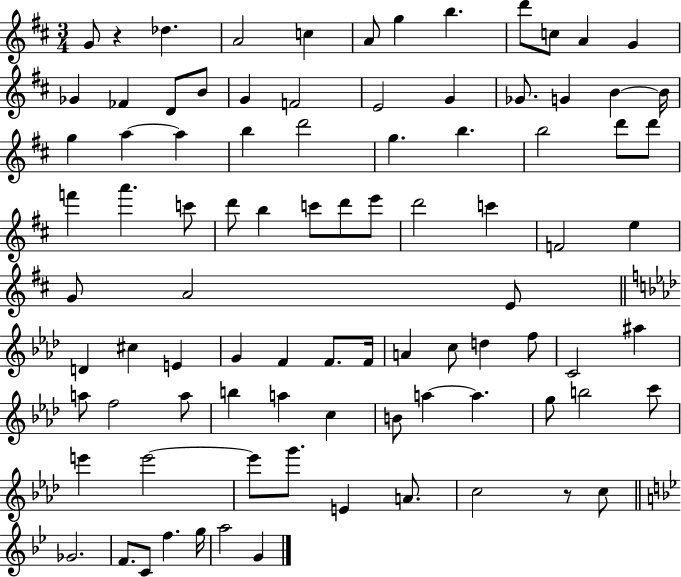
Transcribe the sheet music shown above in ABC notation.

X:1
T:
M:3/4
L:1/8
K:D
G z2 _d3 | A4 =c2 | A g2 b3 | d' =c A2 G2 |
_G2 _F2 D B | G2 =F4 | E4 G2 | _G3/2 =G2 B2- B/2 |
g2 a2- a2 | b2 d'4 | g3 b3 | b4 d' d' |
=f'2 a'3 =c' | d' b2 =c' d' e' | d'4 =c'2 | =F4 e2 |
G A4 E ||
K:Ab
=D2 ^c2 =E2 | G2 F2 F3/2 F/2 | =A2 c =d2 f | C4 ^a2 |
=a f4 =a | =b2 =a2 c2 | =B =a2- =a3 | g =b4 c' |
=e'2 =e'4- | =e' g'3/2 =E2 =A3/2 | c4 z c ||
K:Bb
_G6 | F3/2 C f3 g/2 | a4 G2 |]